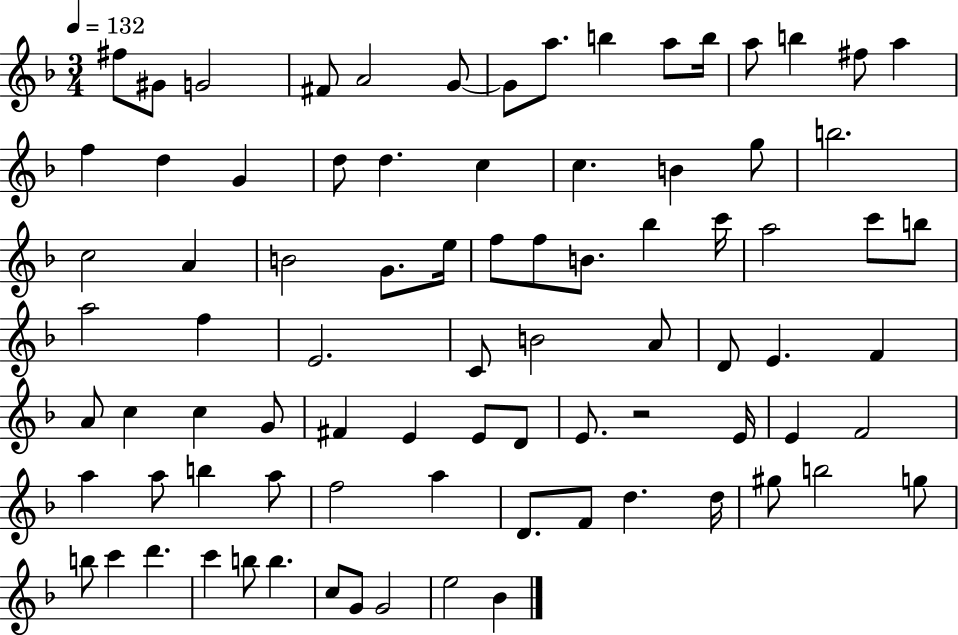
F#5/e G#4/e G4/h F#4/e A4/h G4/e G4/e A5/e. B5/q A5/e B5/s A5/e B5/q F#5/e A5/q F5/q D5/q G4/q D5/e D5/q. C5/q C5/q. B4/q G5/e B5/h. C5/h A4/q B4/h G4/e. E5/s F5/e F5/e B4/e. Bb5/q C6/s A5/h C6/e B5/e A5/h F5/q E4/h. C4/e B4/h A4/e D4/e E4/q. F4/q A4/e C5/q C5/q G4/e F#4/q E4/q E4/e D4/e E4/e. R/h E4/s E4/q F4/h A5/q A5/e B5/q A5/e F5/h A5/q D4/e. F4/e D5/q. D5/s G#5/e B5/h G5/e B5/e C6/q D6/q. C6/q B5/e B5/q. C5/e G4/e G4/h E5/h Bb4/q